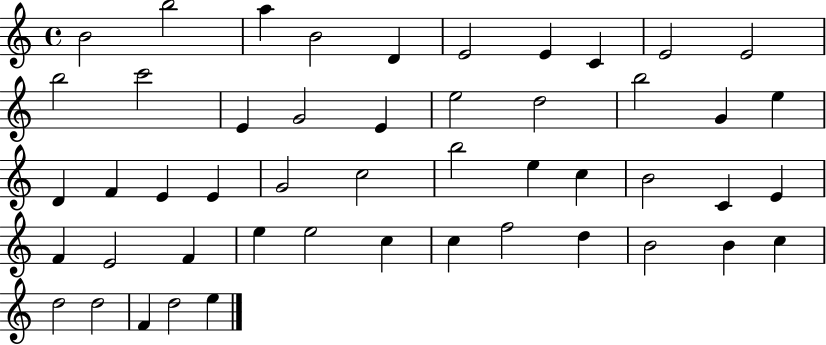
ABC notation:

X:1
T:
M:C
L:1/8
K:C
B4 b4 | a2 B4 D2 | E4 E2 C2 | E4 E4 |
b4 c'4 | E2 G4 E2 | e4 d4 | b4 G2 e2 |
D2 F2 E2 E2 | G4 c4 | b4 e2 c2 | B4 C2 E2 |
F2 E4 F2 | e2 e4 c2 | c2 f4 d2 | B4 B2 c2 |
d4 d4 | F2 d4 e2 |]